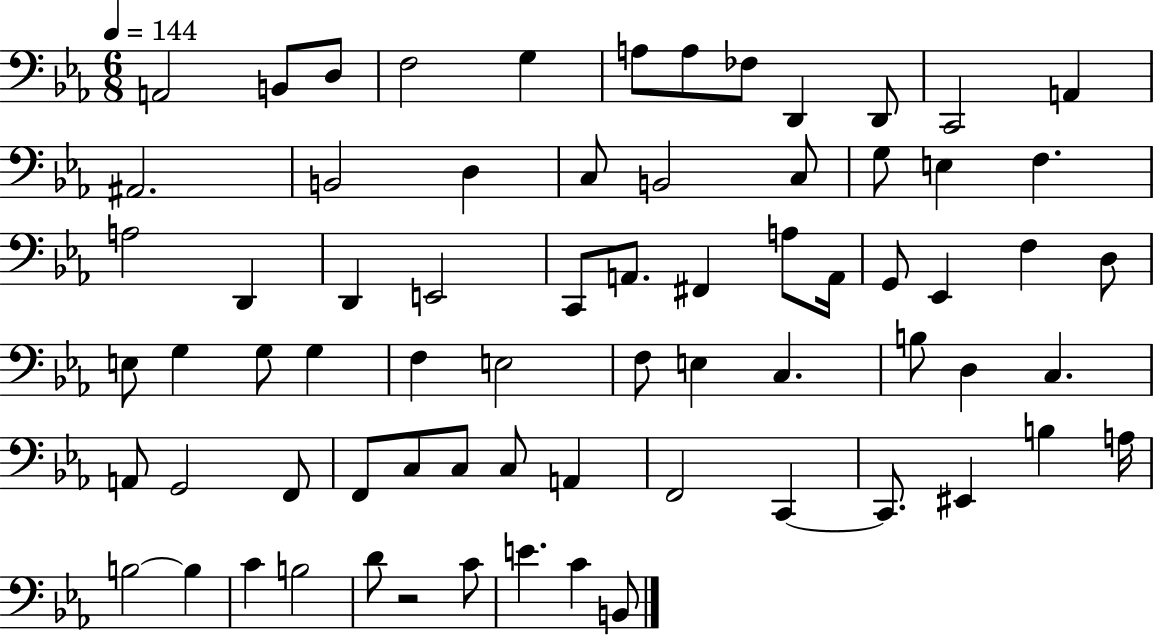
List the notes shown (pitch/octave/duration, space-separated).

A2/h B2/e D3/e F3/h G3/q A3/e A3/e Fb3/e D2/q D2/e C2/h A2/q A#2/h. B2/h D3/q C3/e B2/h C3/e G3/e E3/q F3/q. A3/h D2/q D2/q E2/h C2/e A2/e. F#2/q A3/e A2/s G2/e Eb2/q F3/q D3/e E3/e G3/q G3/e G3/q F3/q E3/h F3/e E3/q C3/q. B3/e D3/q C3/q. A2/e G2/h F2/e F2/e C3/e C3/e C3/e A2/q F2/h C2/q C2/e. E#2/q B3/q A3/s B3/h B3/q C4/q B3/h D4/e R/h C4/e E4/q. C4/q B2/e